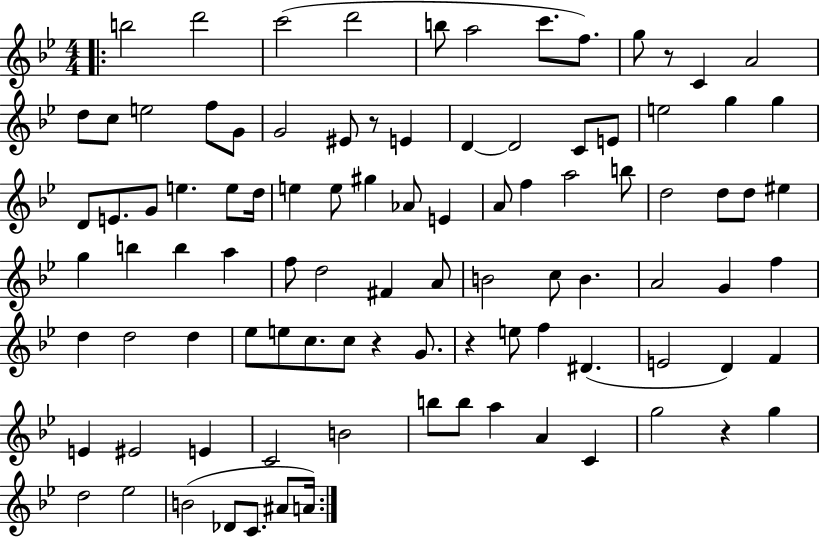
{
  \clef treble
  \numericTimeSignature
  \time 4/4
  \key bes \major
  \repeat volta 2 { \bar ".|:" b''2 d'''2 | c'''2( d'''2 | b''8 a''2 c'''8. f''8.) | g''8 r8 c'4 a'2 | \break d''8 c''8 e''2 f''8 g'8 | g'2 eis'8 r8 e'4 | d'4~ d'2 c'8 e'8 | e''2 g''4 g''4 | \break d'8 e'8. g'8 e''4. e''8 d''16 | e''4 e''8 gis''4 aes'8 e'4 | a'8 f''4 a''2 b''8 | d''2 d''8 d''8 eis''4 | \break g''4 b''4 b''4 a''4 | f''8 d''2 fis'4 a'8 | b'2 c''8 b'4. | a'2 g'4 f''4 | \break d''4 d''2 d''4 | ees''8 e''8 c''8. c''8 r4 g'8. | r4 e''8 f''4 dis'4.( | e'2 d'4) f'4 | \break e'4 eis'2 e'4 | c'2 b'2 | b''8 b''8 a''4 a'4 c'4 | g''2 r4 g''4 | \break d''2 ees''2 | b'2( des'8 c'8. ais'8 a'16) | }
}